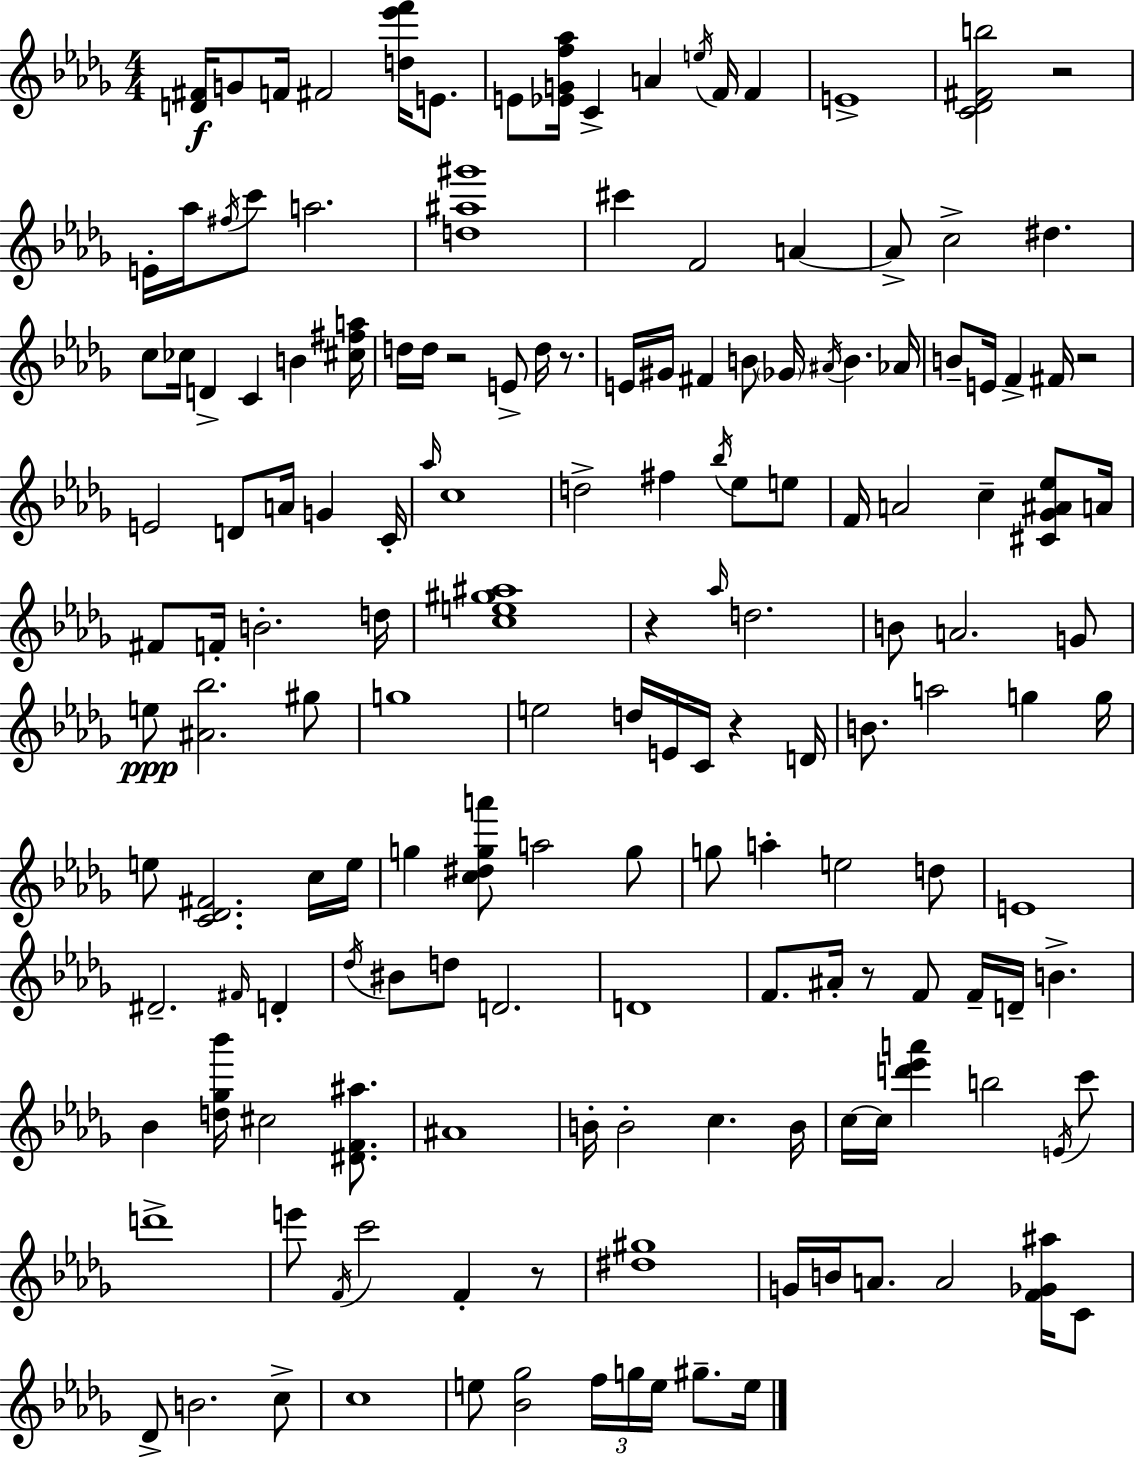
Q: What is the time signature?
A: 4/4